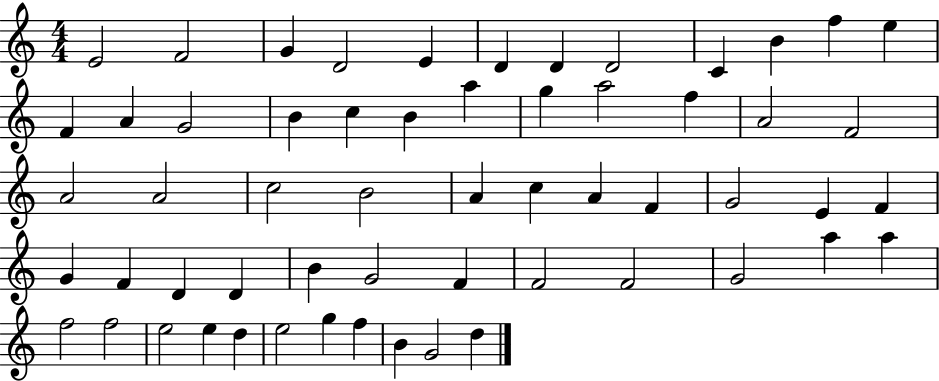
{
  \clef treble
  \numericTimeSignature
  \time 4/4
  \key c \major
  e'2 f'2 | g'4 d'2 e'4 | d'4 d'4 d'2 | c'4 b'4 f''4 e''4 | \break f'4 a'4 g'2 | b'4 c''4 b'4 a''4 | g''4 a''2 f''4 | a'2 f'2 | \break a'2 a'2 | c''2 b'2 | a'4 c''4 a'4 f'4 | g'2 e'4 f'4 | \break g'4 f'4 d'4 d'4 | b'4 g'2 f'4 | f'2 f'2 | g'2 a''4 a''4 | \break f''2 f''2 | e''2 e''4 d''4 | e''2 g''4 f''4 | b'4 g'2 d''4 | \break \bar "|."
}